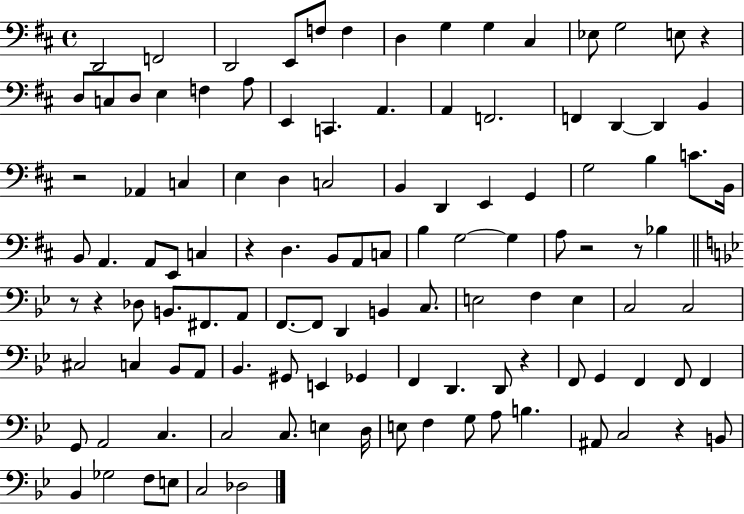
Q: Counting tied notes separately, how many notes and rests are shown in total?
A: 115